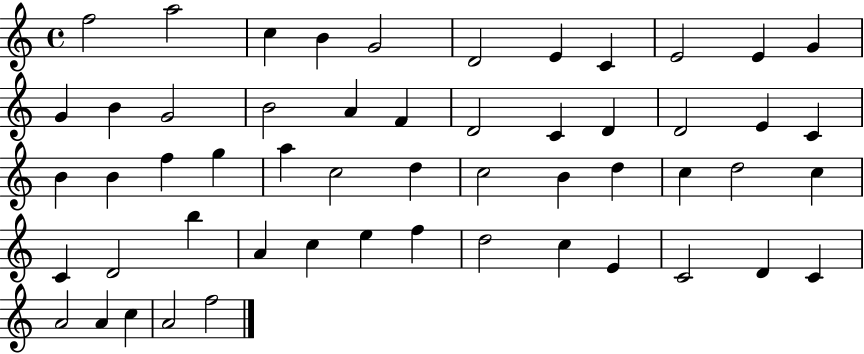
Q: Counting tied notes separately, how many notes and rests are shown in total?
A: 54